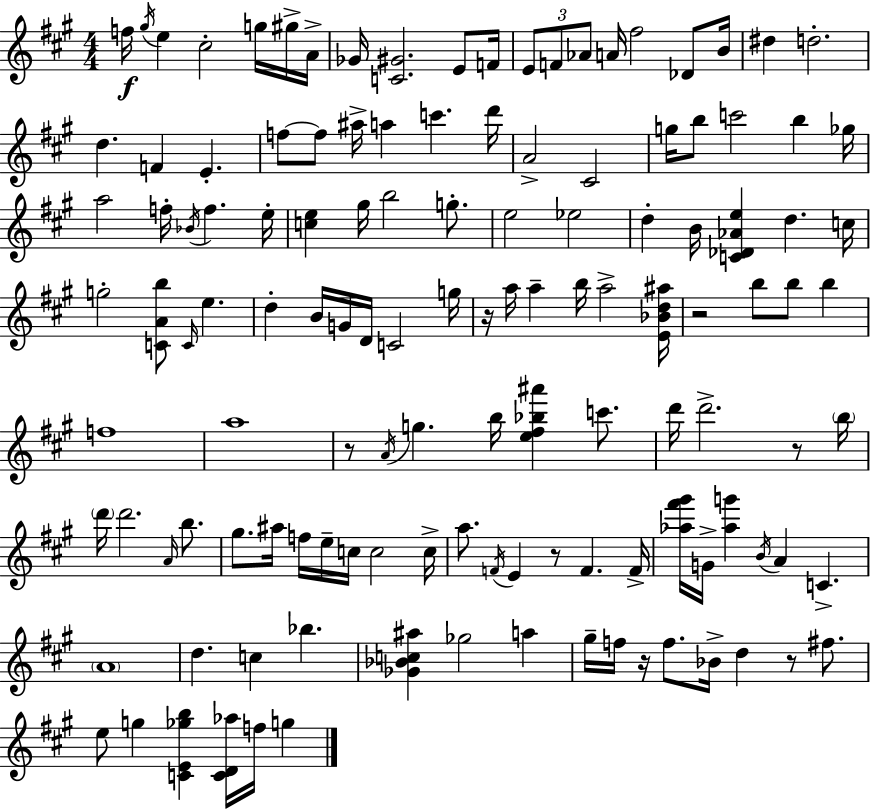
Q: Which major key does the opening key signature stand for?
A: A major